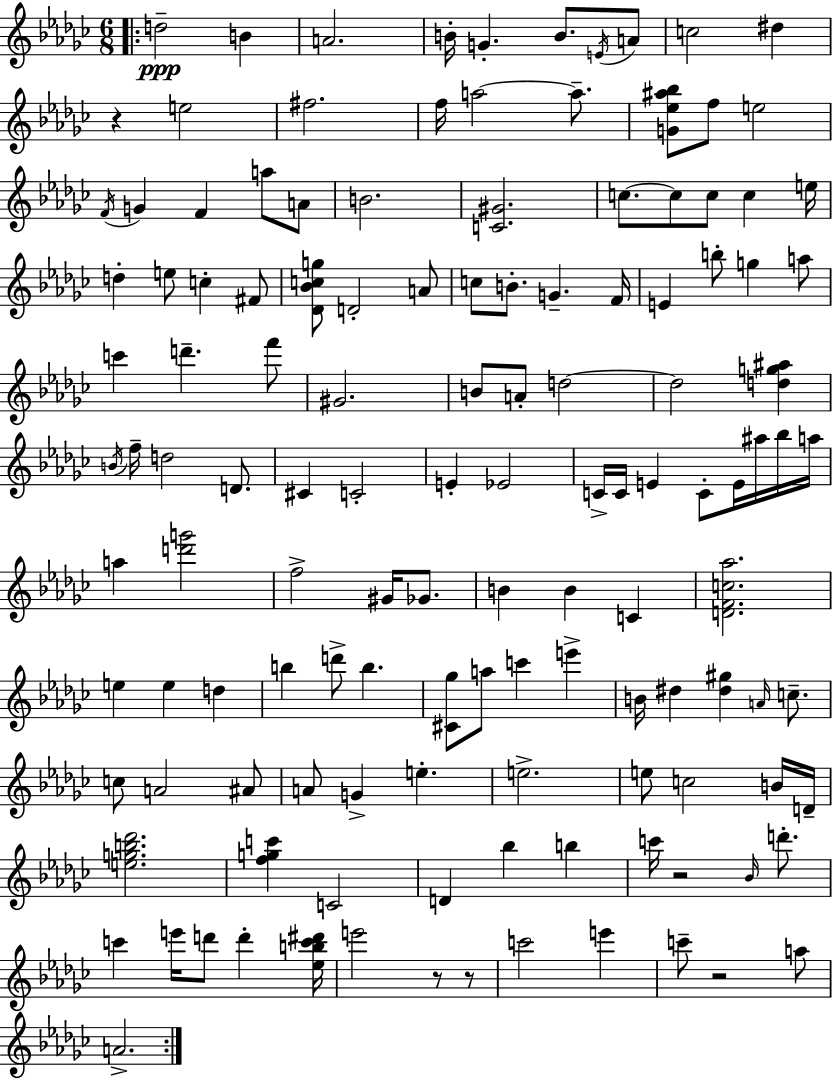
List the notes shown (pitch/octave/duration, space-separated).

D5/h B4/q A4/h. B4/s G4/q. B4/e. {E4/s} A4/e C5/h D#5/q R/q E5/h F#5/h. F5/s A5/h A5/e. [G4,Eb5,A#5,Bb5]/e F5/e E5/h {F4/s} G4/q F4/q A5/e A4/e B4/h. [C4,G#4]/h. C5/e. C5/e C5/e C5/q E5/s D5/q E5/e C5/q F#4/e [Db4,Bb4,C5,G5]/e D4/h A4/e C5/e B4/e. G4/q. F4/s E4/q B5/e G5/q A5/e C6/q D6/q. F6/e G#4/h. B4/e A4/e D5/h D5/h [D5,G5,A#5]/q {B4/s} F5/s D5/h D4/e. C#4/q C4/h E4/q Eb4/h C4/s C4/s E4/q C4/e E4/s A#5/s Bb5/s A5/s A5/q [D6,G6]/h F5/h G#4/s Gb4/e. B4/q B4/q C4/q [D4,F4,C5,Ab5]/h. E5/q E5/q D5/q B5/q D6/e B5/q. [C#4,Gb5]/e A5/e C6/q E6/q B4/s D#5/q [D#5,G#5]/q {A4/s} C5/e. C5/e A4/h A#4/e A4/e G4/q E5/q. E5/h. E5/e C5/h B4/s D4/s [E5,G5,B5,Db6]/h. [F5,G5,C6]/q C4/h D4/q Bb5/q B5/q C6/s R/h {Bb4/s} D6/e. C6/q E6/s D6/e D6/q [Eb5,B5,C6,D#6]/s E6/h R/e R/e C6/h E6/q C6/e R/h A5/e A4/h.